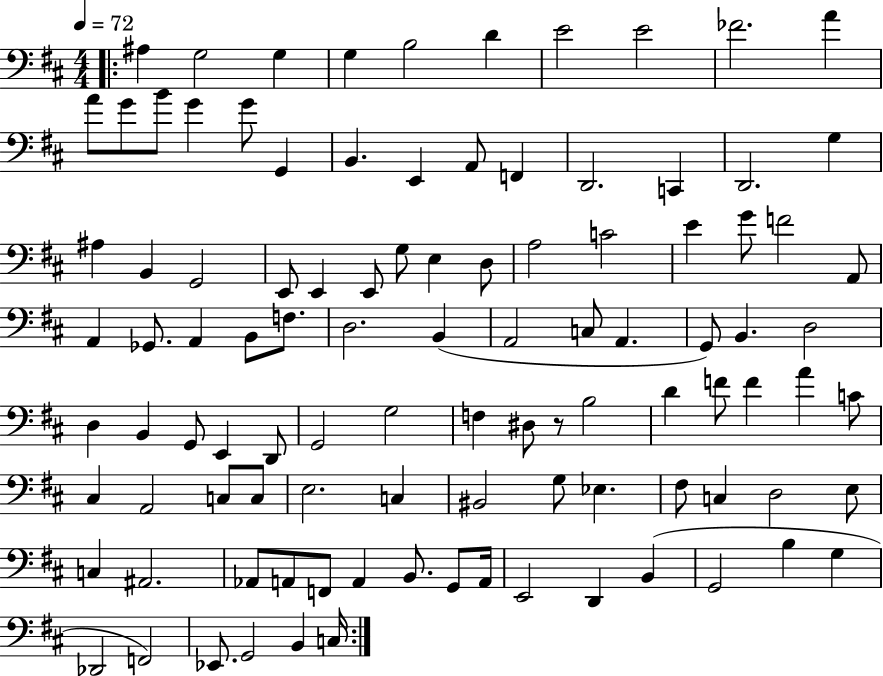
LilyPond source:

{
  \clef bass
  \numericTimeSignature
  \time 4/4
  \key d \major
  \tempo 4 = 72
  \repeat volta 2 { \bar ".|:" ais4 g2 g4 | g4 b2 d'4 | e'2 e'2 | fes'2. a'4 | \break a'8 g'8 b'8 g'4 g'8 g,4 | b,4. e,4 a,8 f,4 | d,2. c,4 | d,2. g4 | \break ais4 b,4 g,2 | e,8 e,4 e,8 g8 e4 d8 | a2 c'2 | e'4 g'8 f'2 a,8 | \break a,4 ges,8. a,4 b,8 f8. | d2. b,4( | a,2 c8 a,4. | g,8) b,4. d2 | \break d4 b,4 g,8 e,4 d,8 | g,2 g2 | f4 dis8 r8 b2 | d'4 f'8 f'4 a'4 c'8 | \break cis4 a,2 c8 c8 | e2. c4 | bis,2 g8 ees4. | fis8 c4 d2 e8 | \break c4 ais,2. | aes,8 a,8 f,8 a,4 b,8. g,8 a,16 | e,2 d,4 b,4( | g,2 b4 g4 | \break des,2 f,2) | ees,8. g,2 b,4 c16 | }
}